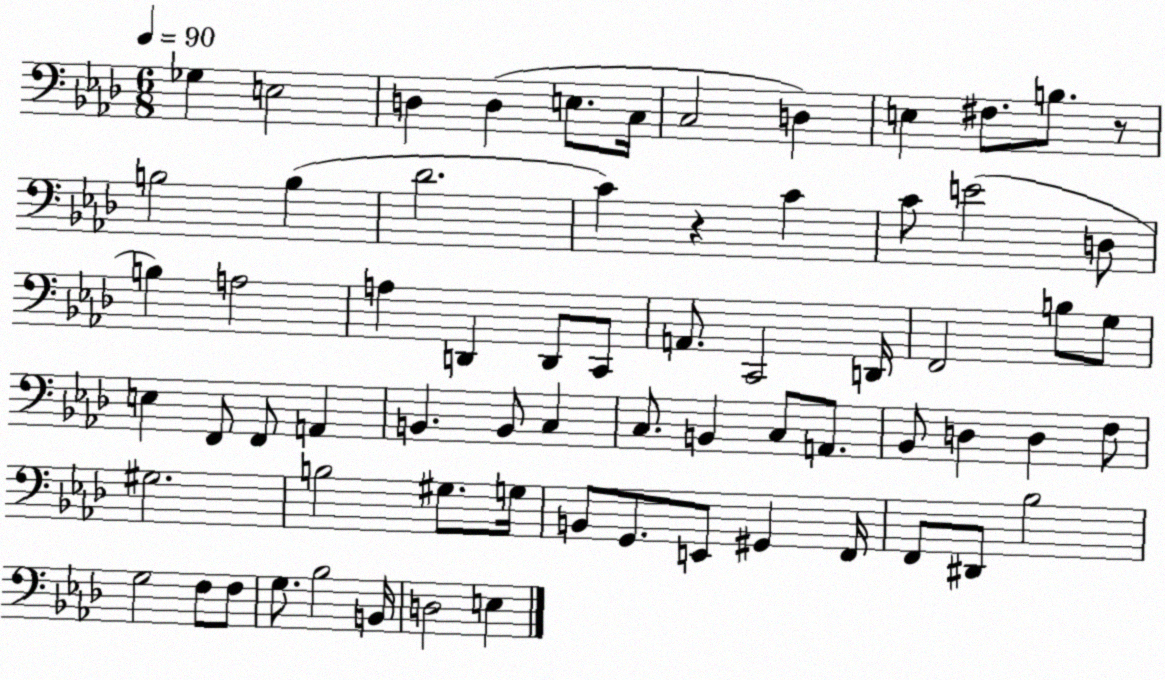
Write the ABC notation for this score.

X:1
T:
M:6/8
L:1/8
Q:1/4=90
K:Ab clef=bass
_G,2 =E,4 | =D,2 (=D,2 =E,3/2 C,/2 | C,4 =D,2) | =E,2 ^F,3/2 =B,3/2 z |
=B,4 (=B,2 | D6 | C2) z2 C2 | C (=E4 =D, |
=B,2) =A,4 | =A,2 =D,,2 =D,, C,, | =A,,3/2 C,,4 =D,,/2 | F,,4 =B, G, |
=E,2 F,, F,, =A,,2 | =B,,3 =B,, C,2 | C,3/2 =B,,2 C, =A,,3/2 | B,, =D,2 =D,2 F, |
^G,6 | =B,4 ^G,3/2 =G,/2 | =B,, G,,3/2 =E,, ^G,,2 F,,/2 | F,, ^D,, B,4 |
G,4 F, F, | G,3/2 B,4 =B,,/2 | =D,4 =E,2 |]